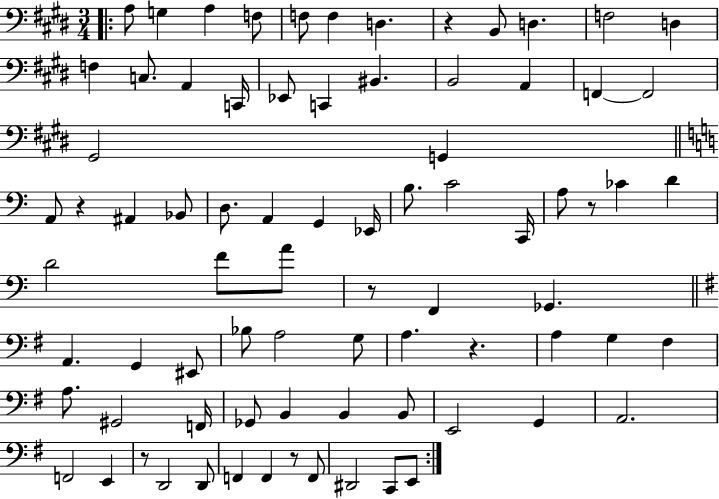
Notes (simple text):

A3/e G3/q A3/q F3/e F3/e F3/q D3/q. R/q B2/e D3/q. F3/h D3/q F3/q C3/e. A2/q C2/s Eb2/e C2/q B#2/q. B2/h A2/q F2/q F2/h G#2/h G2/q A2/e R/q A#2/q Bb2/e D3/e. A2/q G2/q Eb2/s B3/e. C4/h C2/s A3/e R/e Cb4/q D4/q D4/h F4/e A4/e R/e F2/q Gb2/q. A2/q. G2/q E#2/e Bb3/e A3/h G3/e A3/q. R/q. A3/q G3/q F#3/q A3/e. G#2/h F2/s Gb2/e B2/q B2/q B2/e E2/h G2/q A2/h. F2/h E2/q R/e D2/h D2/e F2/q F2/q R/e F2/e D#2/h C2/e E2/e